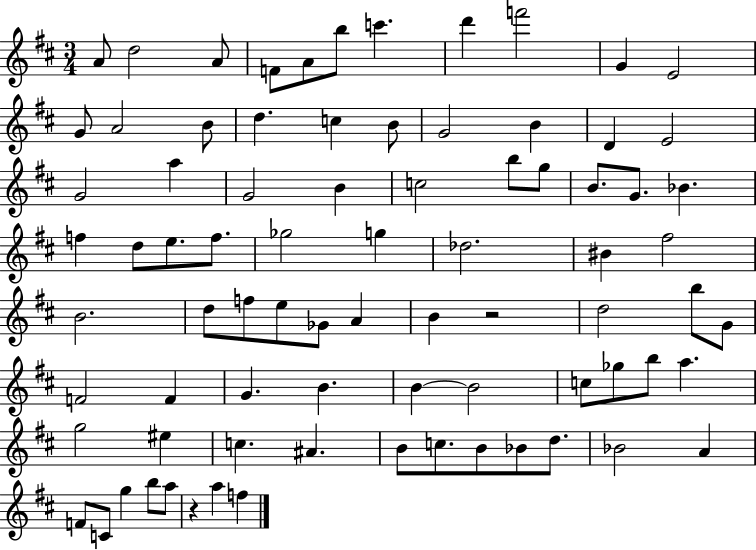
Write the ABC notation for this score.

X:1
T:
M:3/4
L:1/8
K:D
A d4 A | =F A b =c'3 | d'2 =f'4 | G2 E4 |
G A4 B | d3 =c2 B | G4 B2 | D2 E4 |
G4 a2 | G4 B2 | =c4 b g | B3/2 G3/2 _B3 |
=f2 d e3/2 =f3/2 | _g4 =g2 | _d6 | ^B2 f4 |
B6 | d =f e _G A2 | B2 z4 | d4 b G |
=F4 =F2 | G3 B3 | B2- B4 | =c _g b a3 |
g4 ^e2 | =c3 ^A3 | B =c3/2 B _B d3/2 | _B4 A2 |
=F =C g2 b a | z2 a2 =f2 |]